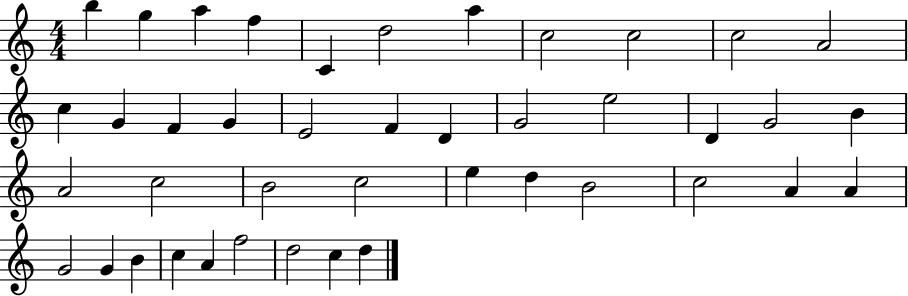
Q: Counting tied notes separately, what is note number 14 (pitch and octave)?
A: F4